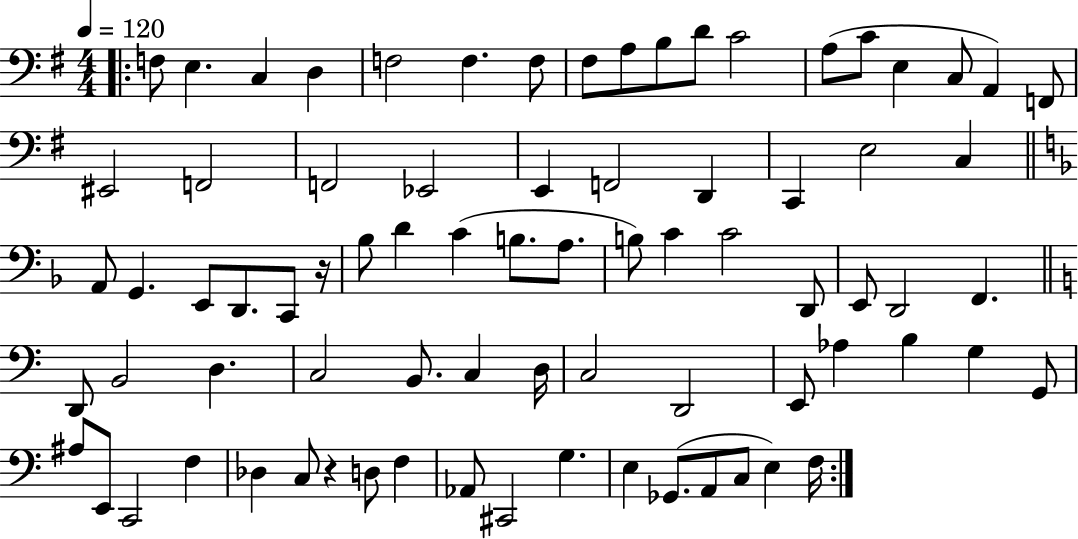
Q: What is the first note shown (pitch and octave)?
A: F3